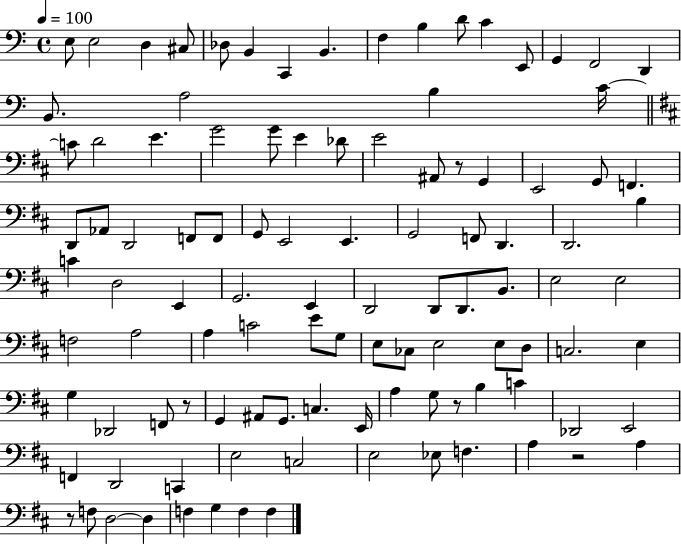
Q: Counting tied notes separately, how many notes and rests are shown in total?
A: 106